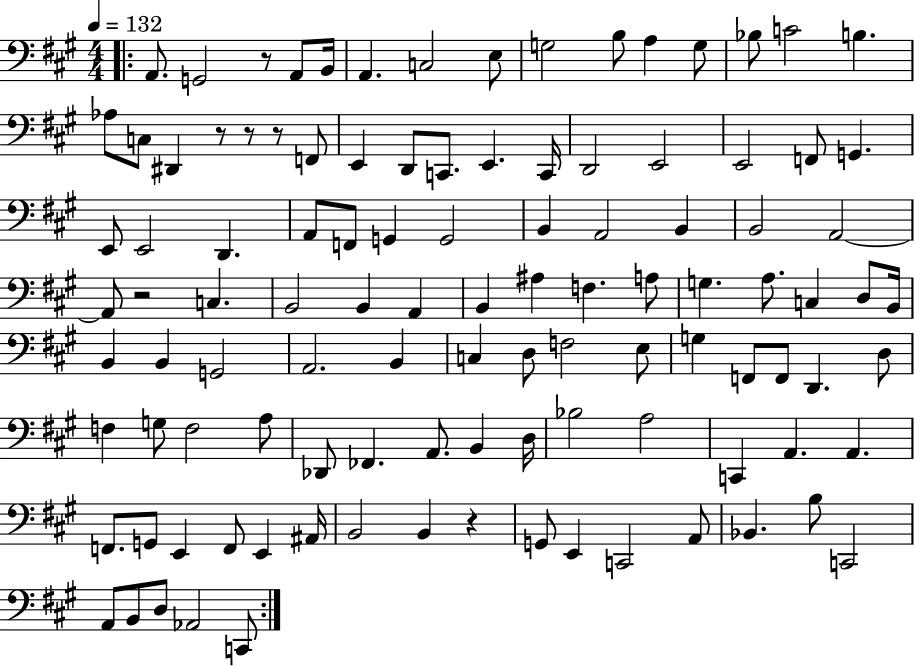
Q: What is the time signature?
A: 4/4